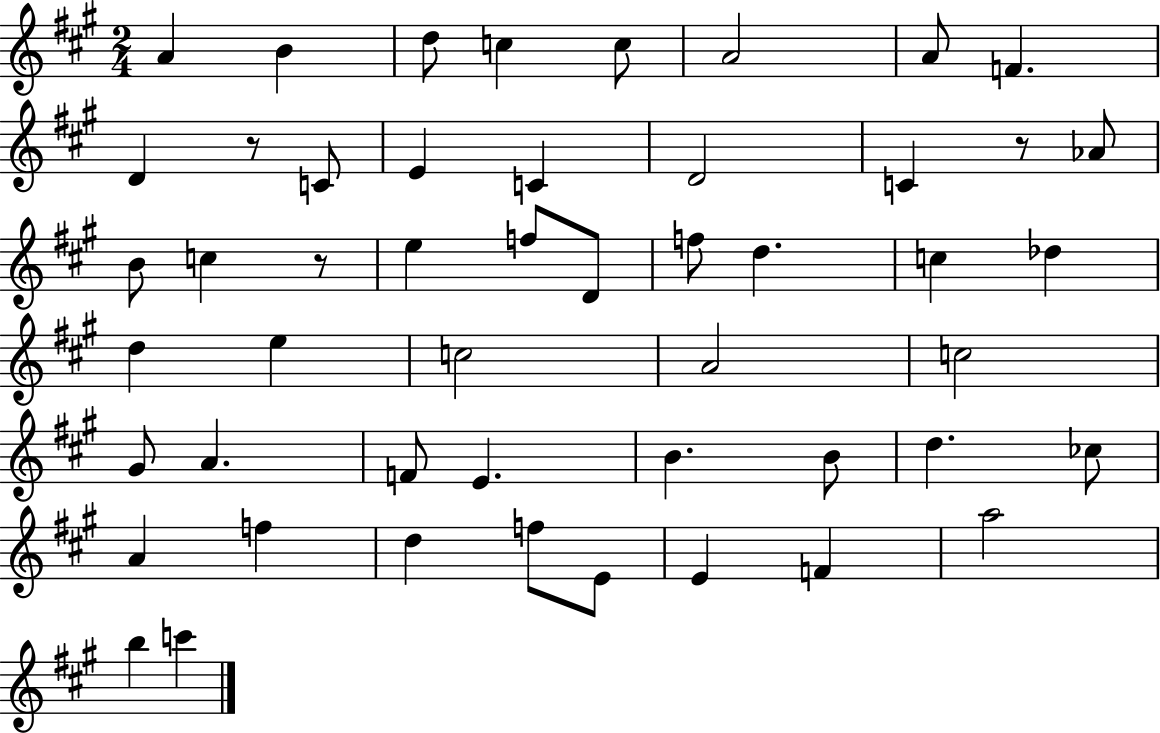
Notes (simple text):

A4/q B4/q D5/e C5/q C5/e A4/h A4/e F4/q. D4/q R/e C4/e E4/q C4/q D4/h C4/q R/e Ab4/e B4/e C5/q R/e E5/q F5/e D4/e F5/e D5/q. C5/q Db5/q D5/q E5/q C5/h A4/h C5/h G#4/e A4/q. F4/e E4/q. B4/q. B4/e D5/q. Cb5/e A4/q F5/q D5/q F5/e E4/e E4/q F4/q A5/h B5/q C6/q